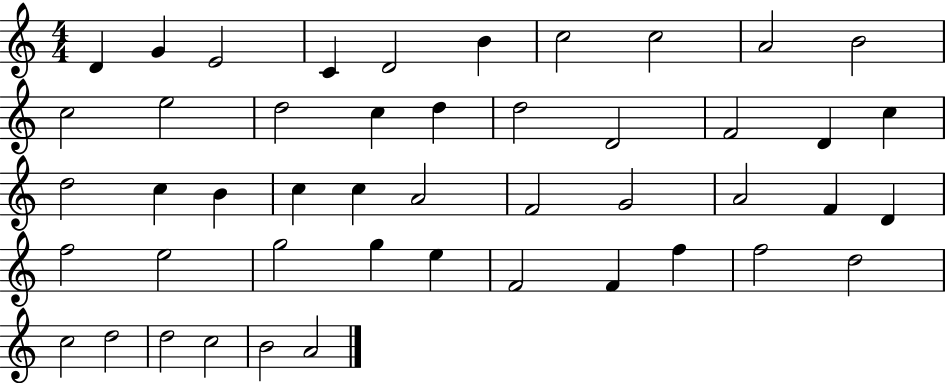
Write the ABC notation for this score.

X:1
T:
M:4/4
L:1/8
K:C
D2 G2 E4 | C2 D4 B2 | c4 c4 | A4 B4 |
c4 e4 | d4 c2 d2 | d4 D4 | F4 D2 c2 |
d4 c2 B2 | c2 c2 A4 | F4 G4 | A4 F2 D2 |
f4 e4 | g4 g2 e2 | F4 F2 f2 | f4 d4 |
c4 d4 | d4 c4 | B4 A4 |]